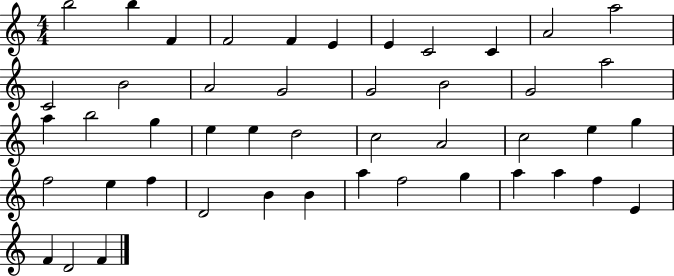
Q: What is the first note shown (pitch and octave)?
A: B5